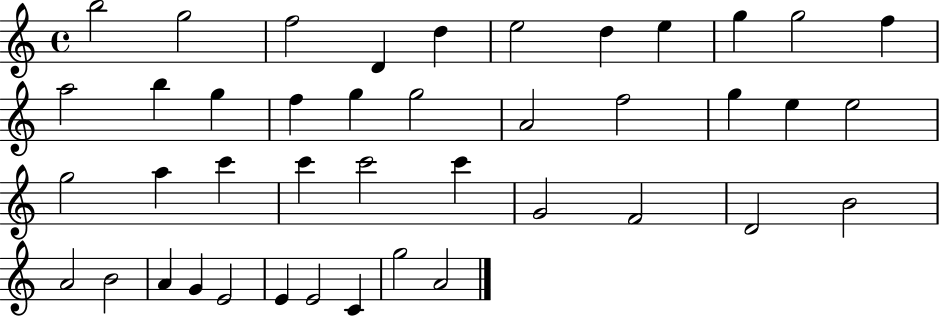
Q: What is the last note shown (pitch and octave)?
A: A4